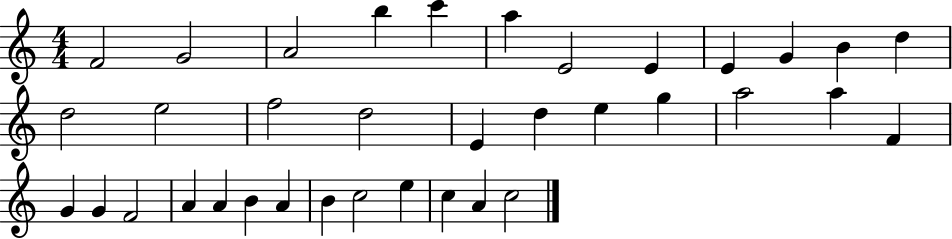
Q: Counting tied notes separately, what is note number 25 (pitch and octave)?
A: G4